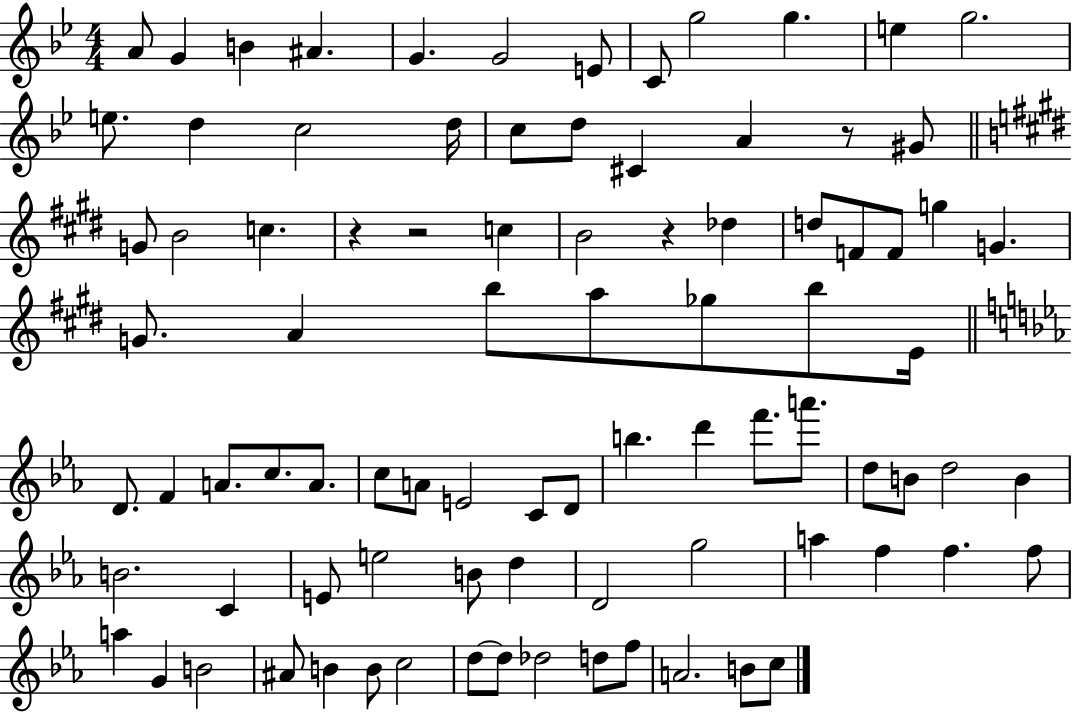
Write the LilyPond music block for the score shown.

{
  \clef treble
  \numericTimeSignature
  \time 4/4
  \key bes \major
  a'8 g'4 b'4 ais'4. | g'4. g'2 e'8 | c'8 g''2 g''4. | e''4 g''2. | \break e''8. d''4 c''2 d''16 | c''8 d''8 cis'4 a'4 r8 gis'8 | \bar "||" \break \key e \major g'8 b'2 c''4. | r4 r2 c''4 | b'2 r4 des''4 | d''8 f'8 f'8 g''4 g'4. | \break g'8. a'4 b''8 a''8 ges''8 b''8 e'16 | \bar "||" \break \key ees \major d'8. f'4 a'8. c''8. a'8. | c''8 a'8 e'2 c'8 d'8 | b''4. d'''4 f'''8. a'''8. | d''8 b'8 d''2 b'4 | \break b'2. c'4 | e'8 e''2 b'8 d''4 | d'2 g''2 | a''4 f''4 f''4. f''8 | \break a''4 g'4 b'2 | ais'8 b'4 b'8 c''2 | d''8~ d''8 des''2 d''8 f''8 | a'2. b'8 c''8 | \break \bar "|."
}